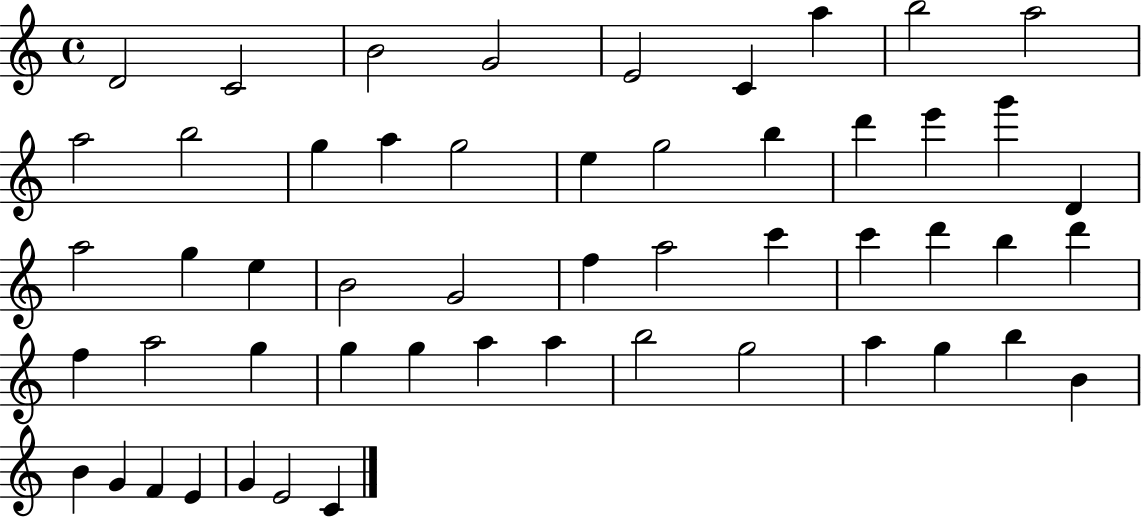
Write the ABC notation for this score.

X:1
T:
M:C
L:1/8
K:C
D4 C4 | B4 G4 | E4 C2 a2 | b4 a4 |
a4 b4 | g2 a2 g4 | e2 g4 b2 | d'2 e'2 g'2 D2 |
a4 g2 e2 | B4 G4 | f2 a4 c'2 | c'2 d'2 b2 d'2 |
f2 a4 g2 | g2 g2 a2 a2 | b4 g4 | a2 g2 b2 B2 |
B2 G2 F2 E2 | G2 E4 C2 |]